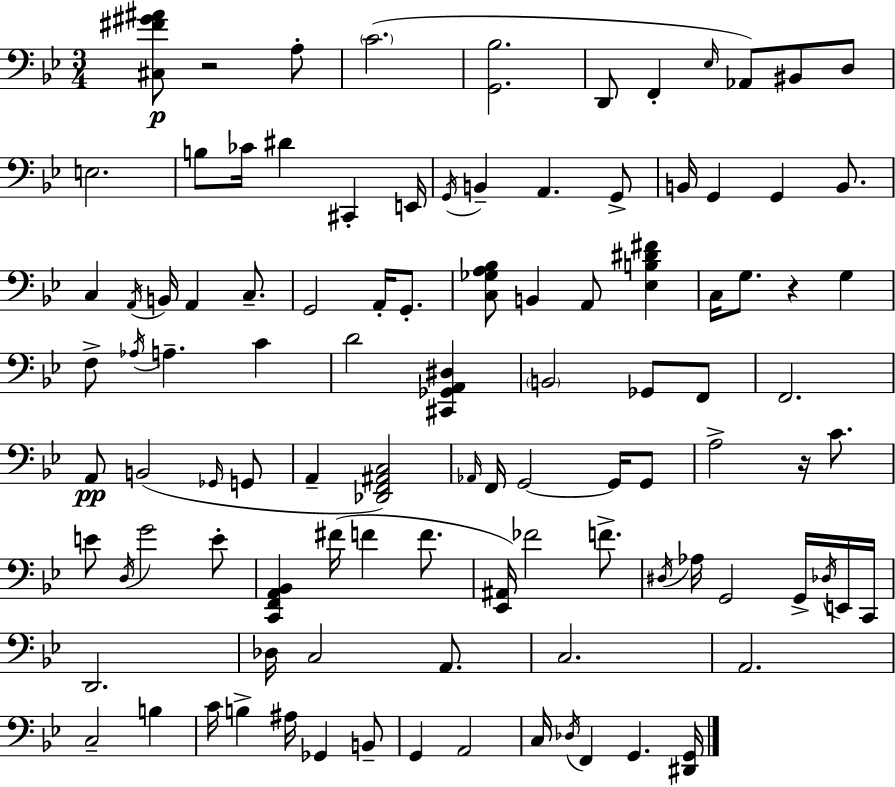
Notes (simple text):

[C#3,F#4,G#4,A#4]/e R/h A3/e C4/h. [G2,Bb3]/h. D2/e F2/q {Eb3/s} Ab2/e B#2/e D3/e E3/h. B3/e Cb4/s D#4/q C#2/q E2/s {G2/s} B2/q A2/q. G2/e B2/s G2/q G2/q B2/e. C3/q {A2/s} B2/s A2/q C3/e. G2/h A2/s G2/e. [C3,Gb3,A3,Bb3]/e B2/q A2/e [Eb3,B3,D#4,F#4]/q C3/s G3/e. R/q G3/q F3/e {Ab3/s} A3/q. C4/q D4/h [C#2,Gb2,A2,D#3]/q B2/h Gb2/e F2/e F2/h. A2/e B2/h {Gb2/s} G2/e A2/q [Db2,F2,A#2,C3]/h {Ab2/s} F2/s G2/h G2/s G2/e A3/h R/s C4/e. E4/e {D3/s} G4/h E4/e [C2,F2,A2,Bb2]/q F#4/s F4/q F4/e. [Eb2,A#2]/s Fb4/h F4/e. {D#3/s} Ab3/s G2/h G2/s {Db3/s} E2/s C2/s D2/h. Db3/s C3/h A2/e. C3/h. A2/h. C3/h B3/q C4/s B3/q A#3/s Gb2/q B2/e G2/q A2/h C3/s {Db3/s} F2/q G2/q. [D#2,G2]/s